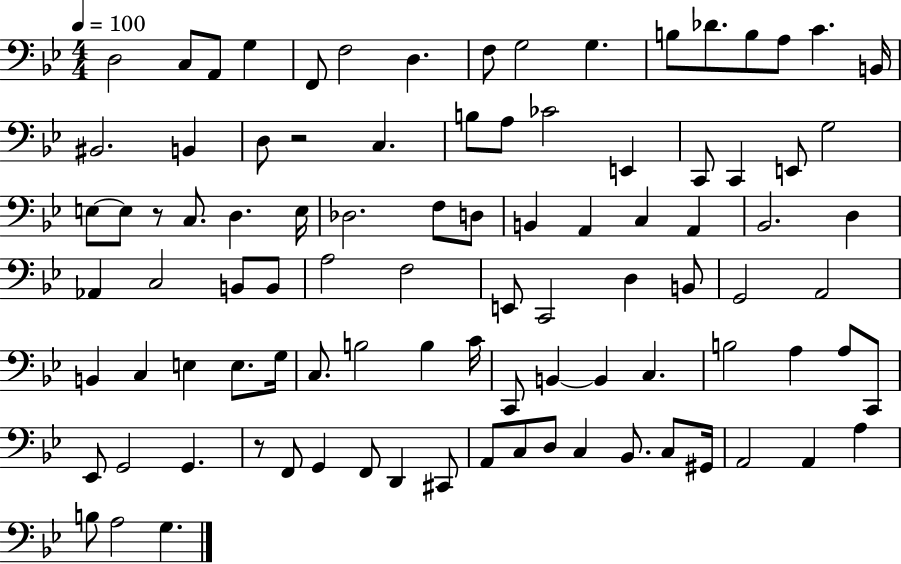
D3/h C3/e A2/e G3/q F2/e F3/h D3/q. F3/e G3/h G3/q. B3/e Db4/e. B3/e A3/e C4/q. B2/s B#2/h. B2/q D3/e R/h C3/q. B3/e A3/e Cb4/h E2/q C2/e C2/q E2/e G3/h E3/e E3/e R/e C3/e. D3/q. E3/s Db3/h. F3/e D3/e B2/q A2/q C3/q A2/q Bb2/h. D3/q Ab2/q C3/h B2/e B2/e A3/h F3/h E2/e C2/h D3/q B2/e G2/h A2/h B2/q C3/q E3/q E3/e. G3/s C3/e. B3/h B3/q C4/s C2/e B2/q B2/q C3/q. B3/h A3/q A3/e C2/e Eb2/e G2/h G2/q. R/e F2/e G2/q F2/e D2/q C#2/e A2/e C3/e D3/e C3/q Bb2/e. C3/e G#2/s A2/h A2/q A3/q B3/e A3/h G3/q.